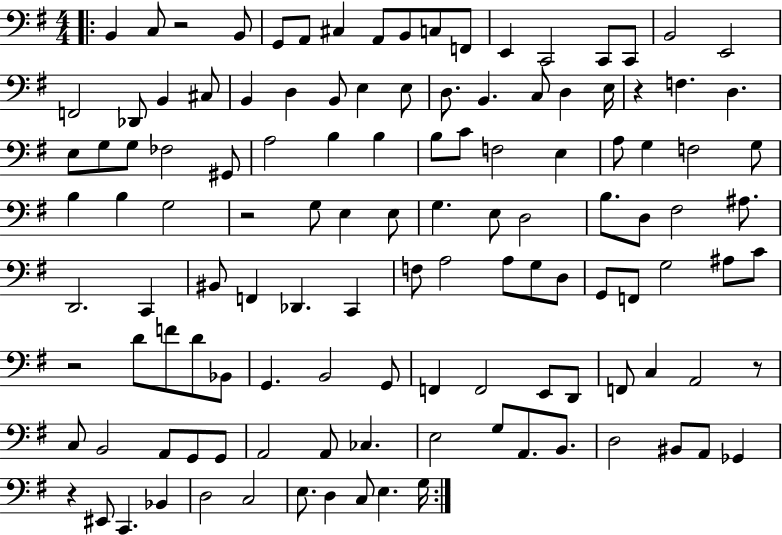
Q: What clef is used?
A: bass